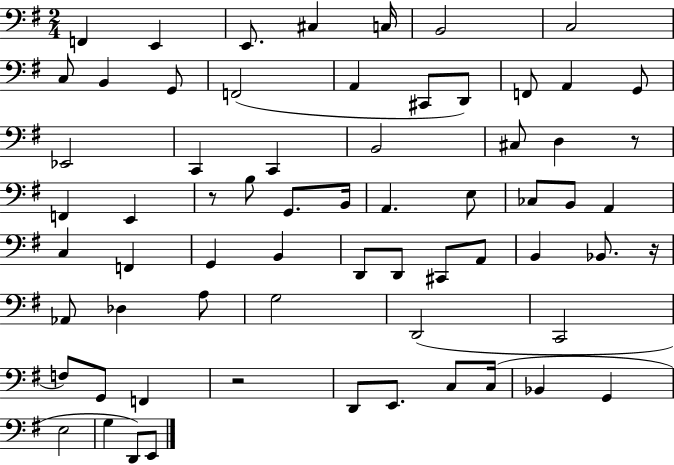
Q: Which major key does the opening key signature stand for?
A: G major